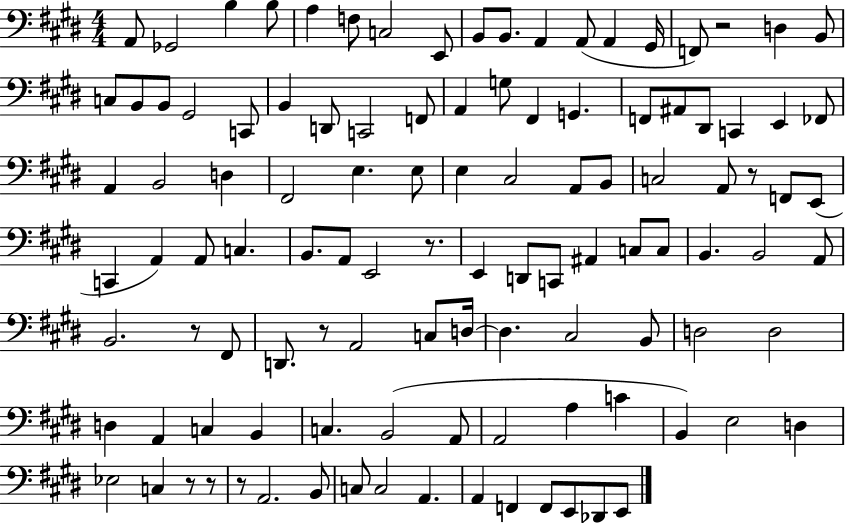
X:1
T:
M:4/4
L:1/8
K:E clef=bass
A,, _G,,4 B,2 B, | A,2 =F, =C,4 E,, | B,, B,,3/2 A,,2 (A,, A,,2 G,,/2 | =F,,) z4 =D,2 B,, |
=C, B,, B,, G,,4 =C,, | B,,2 =D,, =C,,4 =F,, | A,,2 =G, F,,2 =G,,3 | =F,, ^A,, D,, =C,,2 E,,2 _F,, |
A,,2 B,,4 =D,2 | F,,4 E,3 E, | E,2 C,4 A,, B,, | =C,4 A,, z =F,, (E,, |
=C,,2 A,,2) A,, =C,3 | B,,3/2 A,, E,,4 z3/2 | E,,2 =D,, =C,, ^A,,2 =C, =C, | B,,3 B,,4 A,, |
B,,6 z F,, | =D,,3/2 z A,,4 =C, =D,/2- | =D,3 C,4 B,, | =D,4 =D,4 |
=D,2 A,,2 =C,2 B,,2 | =C,3 (B,,4 A,, | A,,4 A,2 =C2 | B,,2) E,4 =D,2 |
_E,4 =C,2 z z | z A,,6 B,, | =C, =C,4 A,,3 | A,,2 =F,,2 =F,, E,, _D,, E,, |]